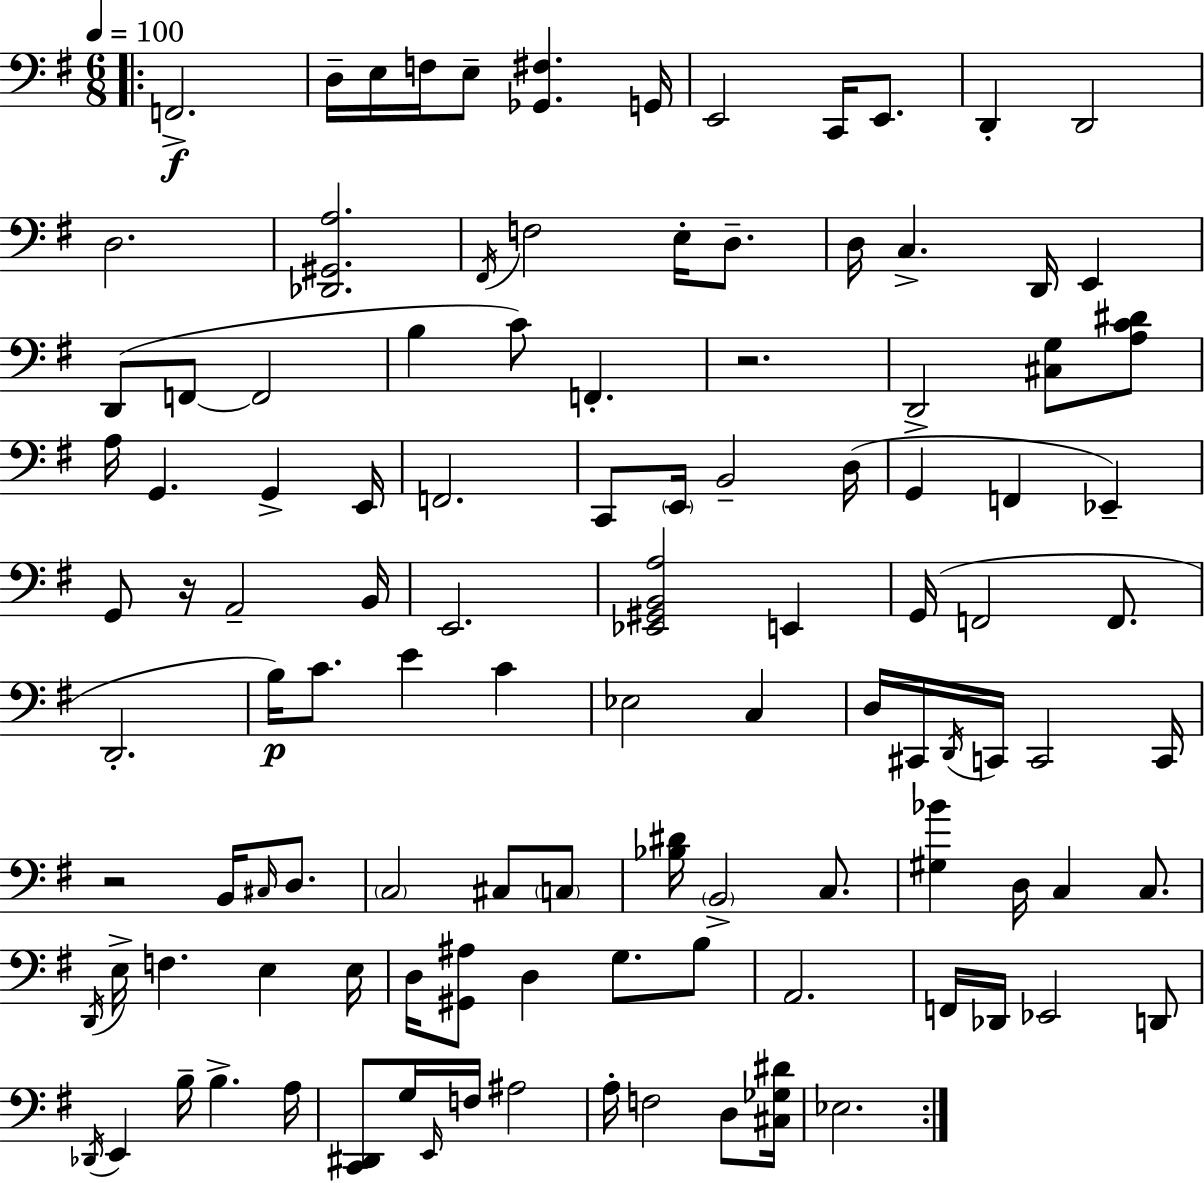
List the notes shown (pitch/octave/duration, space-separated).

F2/h. D3/s E3/s F3/s E3/e [Gb2,F#3]/q. G2/s E2/h C2/s E2/e. D2/q D2/h D3/h. [Db2,G#2,A3]/h. {F#2/s} F3/h E3/s D3/e. D3/s C3/q. D2/s E2/q D2/e F2/e F2/h B3/q C4/e F2/q. R/h. D2/h [C#3,G3]/e [A3,C4,D#4]/e A3/s G2/q. G2/q E2/s F2/h. C2/e E2/s B2/h D3/s G2/q F2/q Eb2/q G2/e R/s A2/h B2/s E2/h. [Eb2,G#2,B2,A3]/h E2/q G2/s F2/h F2/e. D2/h. B3/s C4/e. E4/q C4/q Eb3/h C3/q D3/s C#2/s {D2/s} C2/s C2/h C2/s R/h B2/s {C#3/s} D3/e. C3/h C#3/e C3/e [Bb3,D#4]/s B2/h C3/e. [G#3,Bb4]/q D3/s C3/q C3/e. {D2/s} E3/s F3/q. E3/q E3/s D3/s [G#2,A#3]/e D3/q G3/e. B3/e A2/h. F2/s Db2/s Eb2/h D2/e {Db2/s} E2/q B3/s B3/q. A3/s [C2,D#2]/e G3/s {E2/s} F3/s A#3/h A3/s F3/h D3/e [C#3,Gb3,D#4]/s Eb3/h.